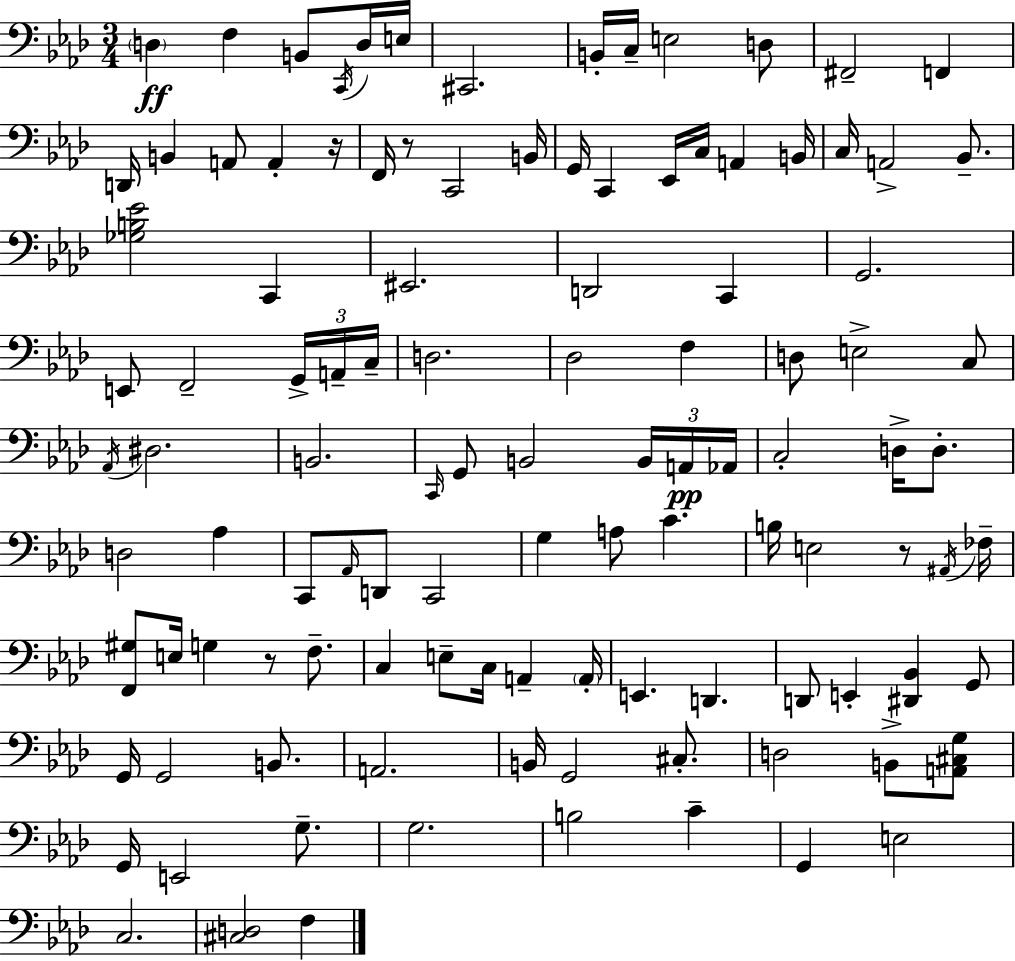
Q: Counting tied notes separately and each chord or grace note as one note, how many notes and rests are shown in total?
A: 111